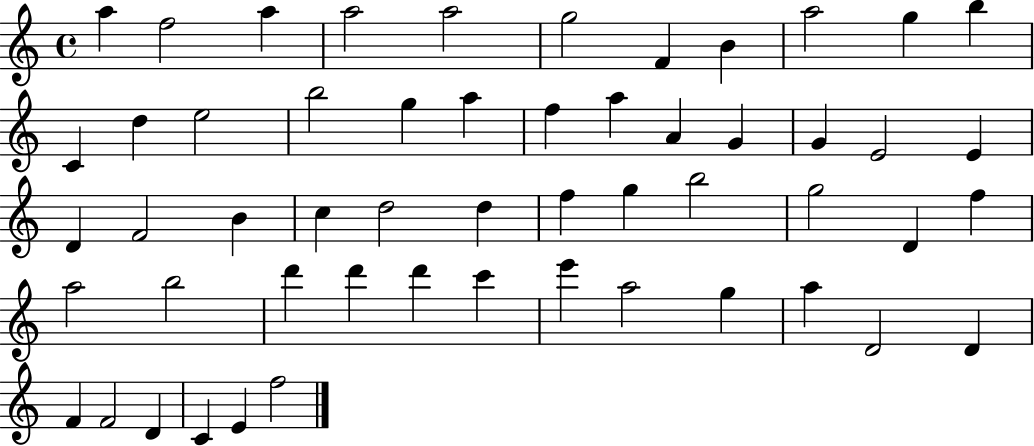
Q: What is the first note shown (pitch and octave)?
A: A5